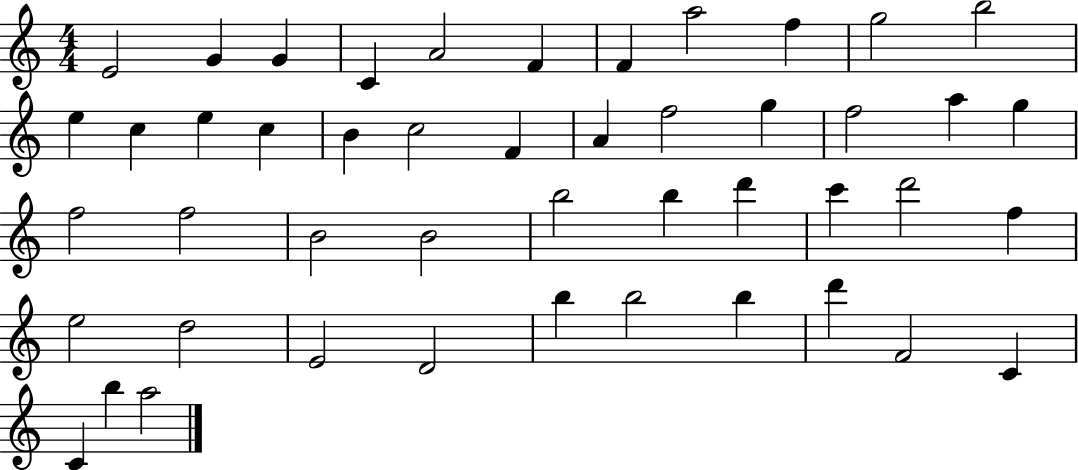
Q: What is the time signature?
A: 4/4